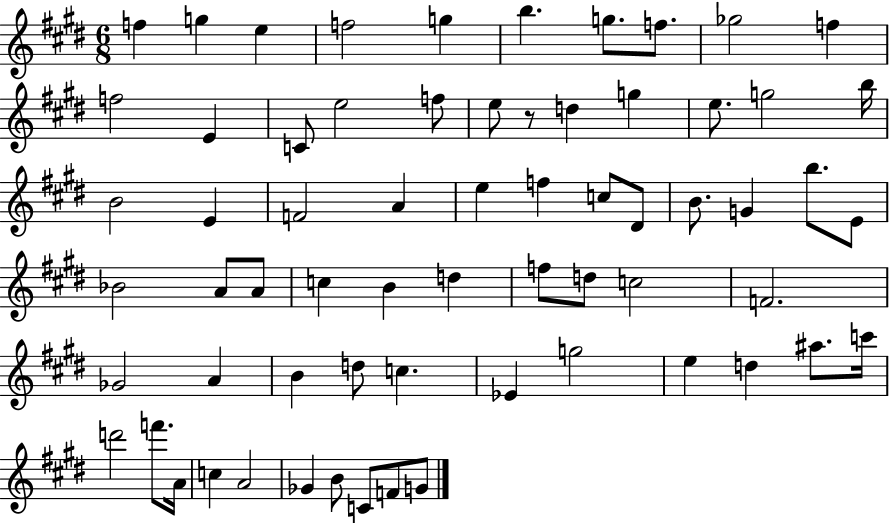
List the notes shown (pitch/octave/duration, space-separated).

F5/q G5/q E5/q F5/h G5/q B5/q. G5/e. F5/e. Gb5/h F5/q F5/h E4/q C4/e E5/h F5/e E5/e R/e D5/q G5/q E5/e. G5/h B5/s B4/h E4/q F4/h A4/q E5/q F5/q C5/e D#4/e B4/e. G4/q B5/e. E4/e Bb4/h A4/e A4/e C5/q B4/q D5/q F5/e D5/e C5/h F4/h. Gb4/h A4/q B4/q D5/e C5/q. Eb4/q G5/h E5/q D5/q A#5/e. C6/s D6/h F6/e. A4/s C5/q A4/h Gb4/q B4/e C4/e F4/e G4/e